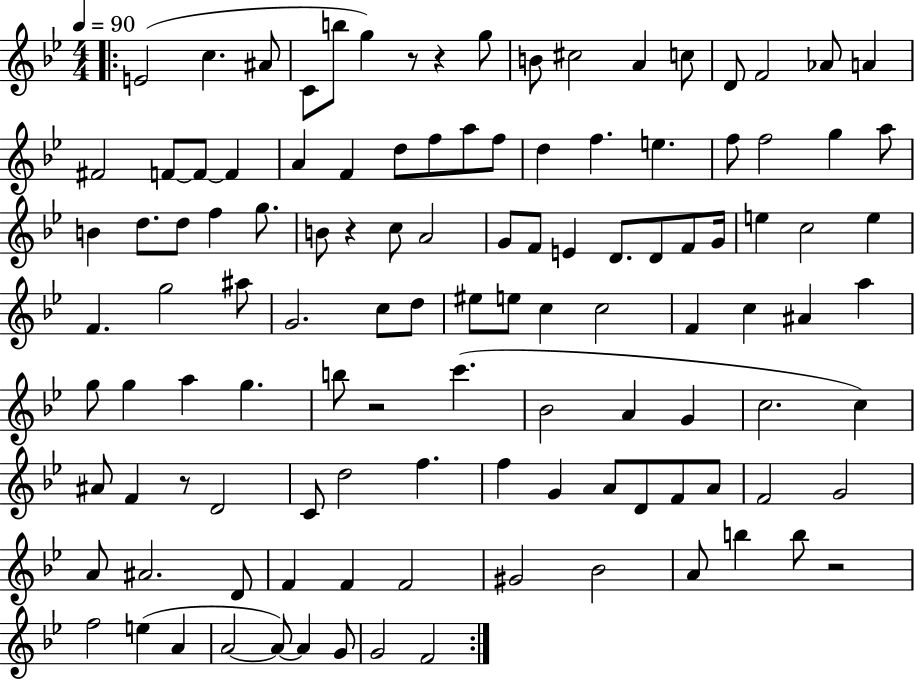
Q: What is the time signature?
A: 4/4